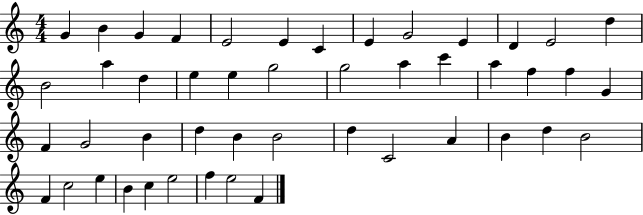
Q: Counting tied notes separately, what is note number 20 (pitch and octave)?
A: G5